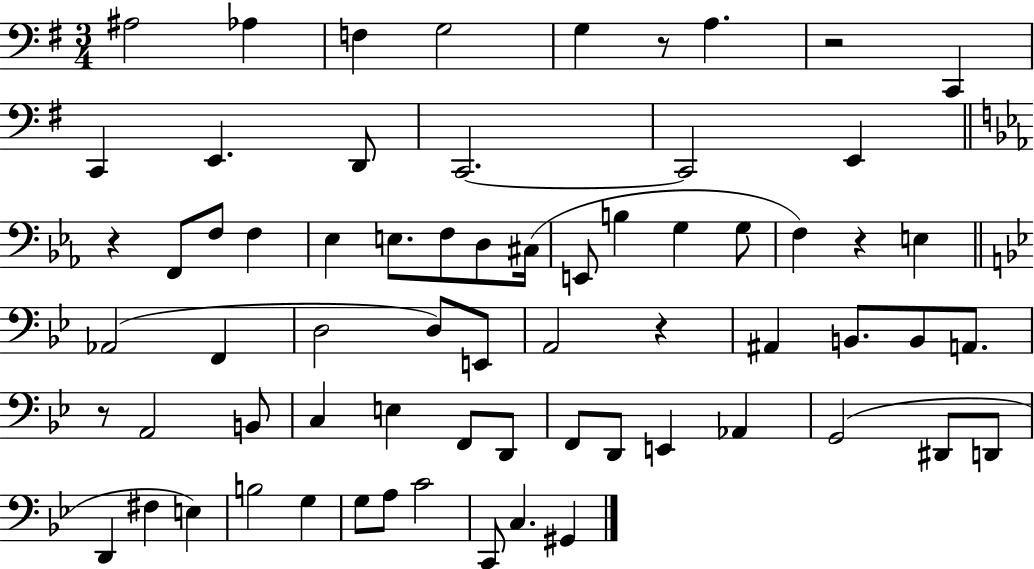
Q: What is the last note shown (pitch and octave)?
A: G#2